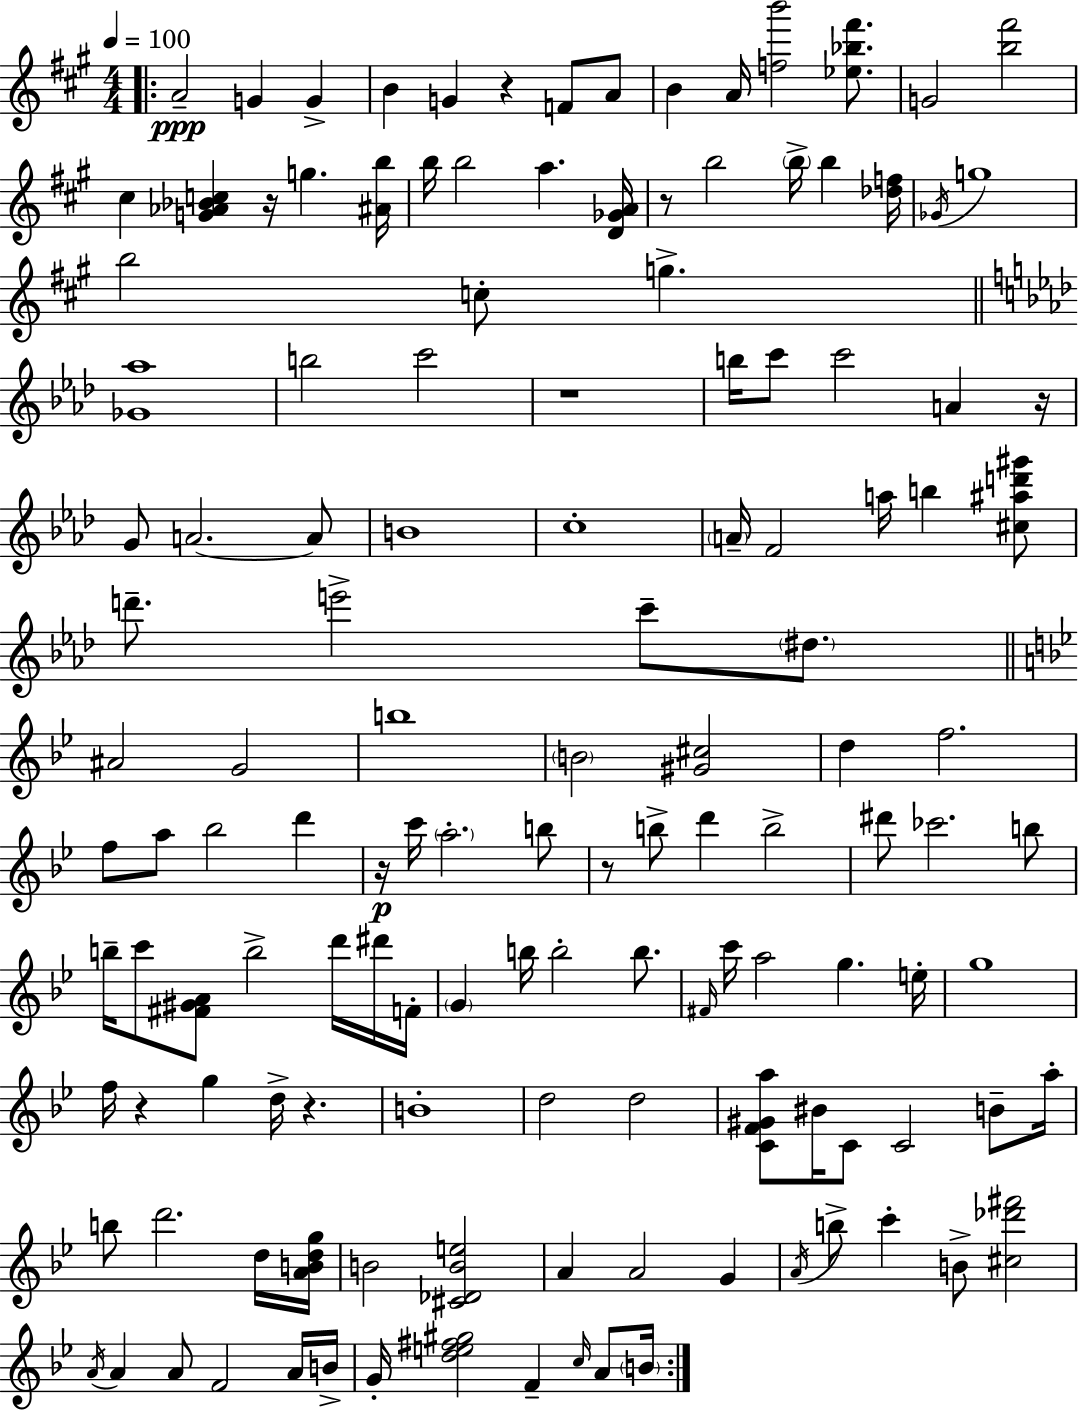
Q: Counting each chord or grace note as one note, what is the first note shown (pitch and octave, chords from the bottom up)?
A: A4